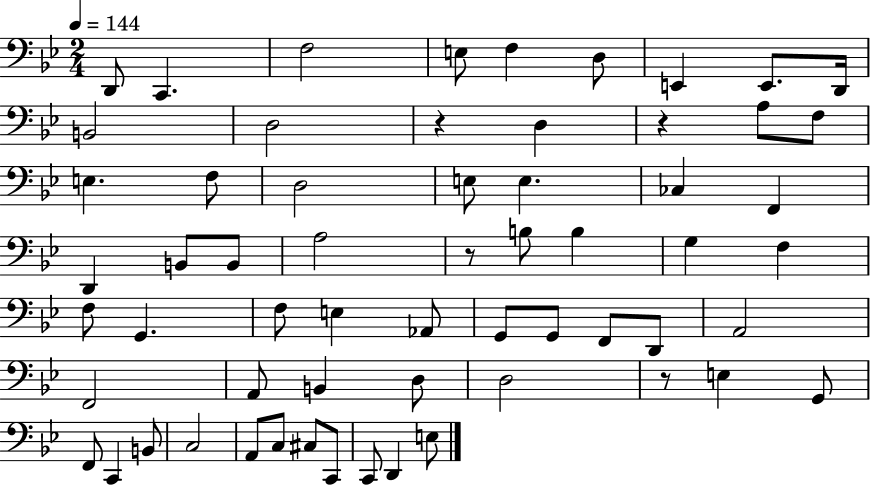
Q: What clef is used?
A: bass